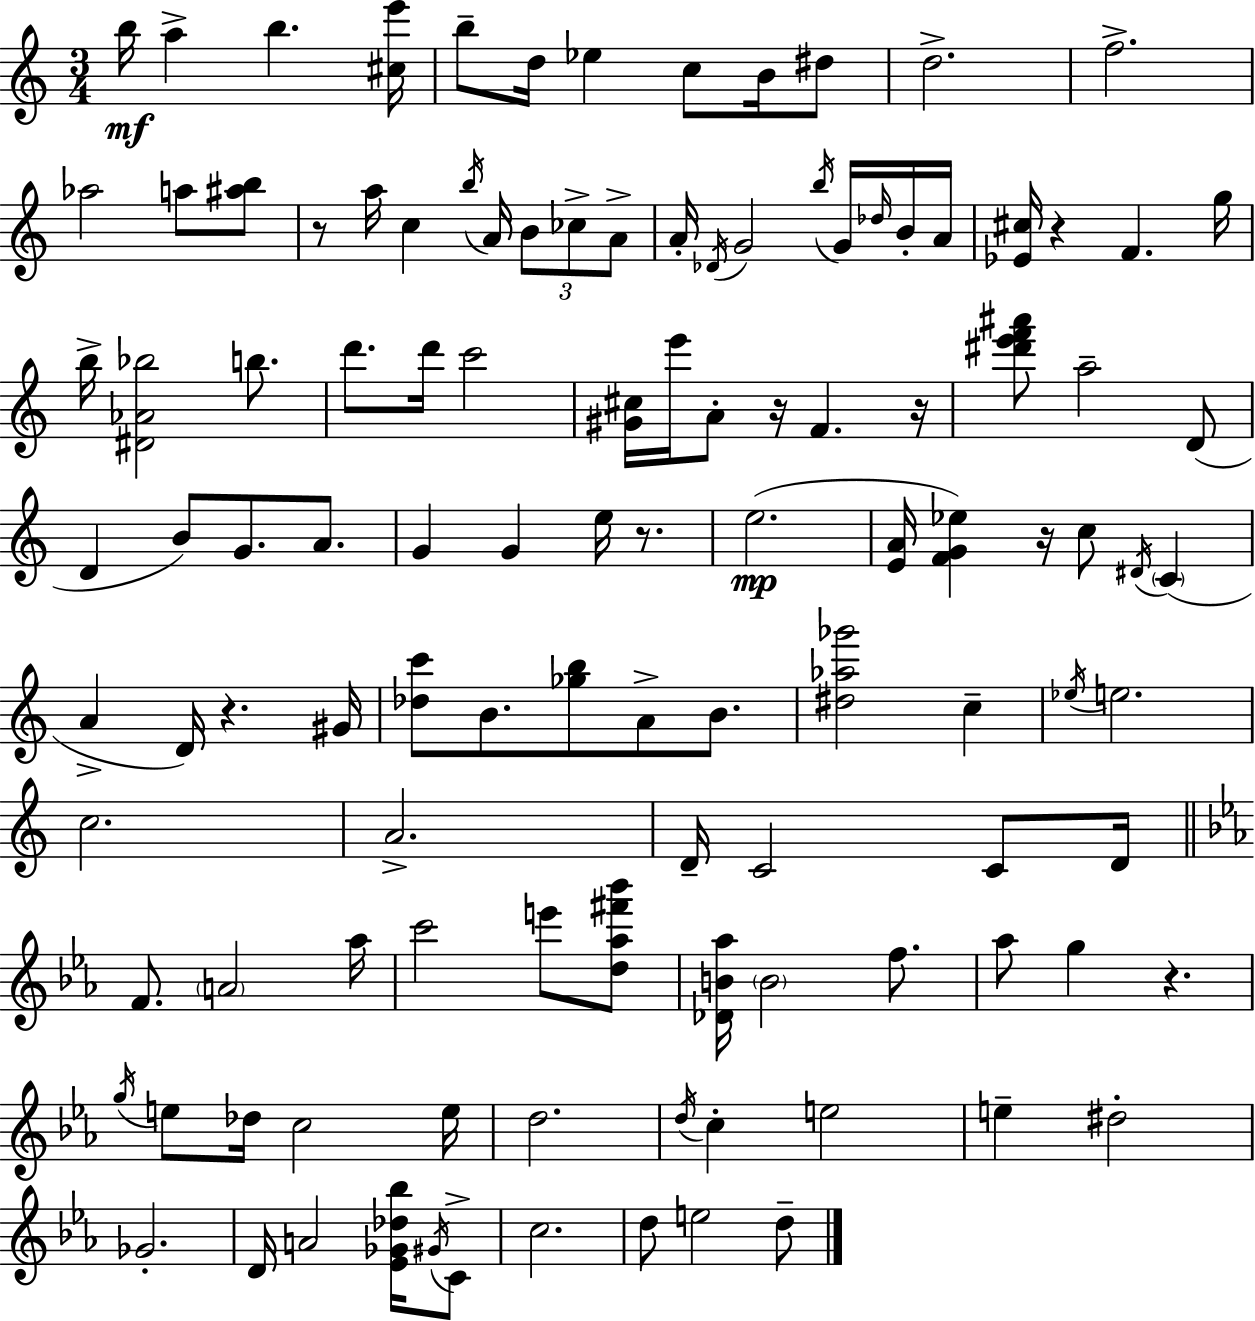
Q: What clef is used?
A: treble